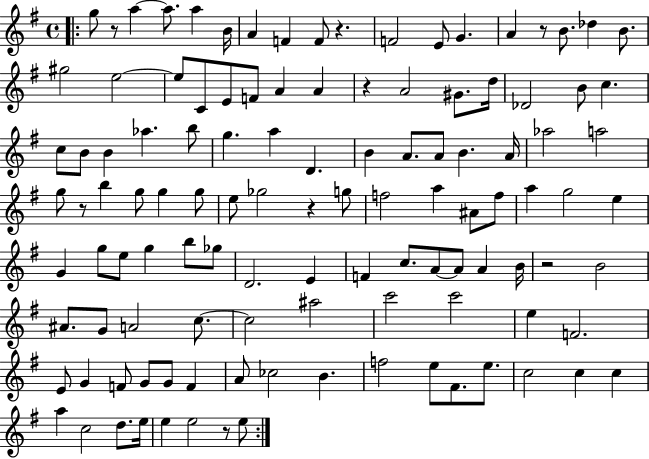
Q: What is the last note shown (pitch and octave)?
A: E5